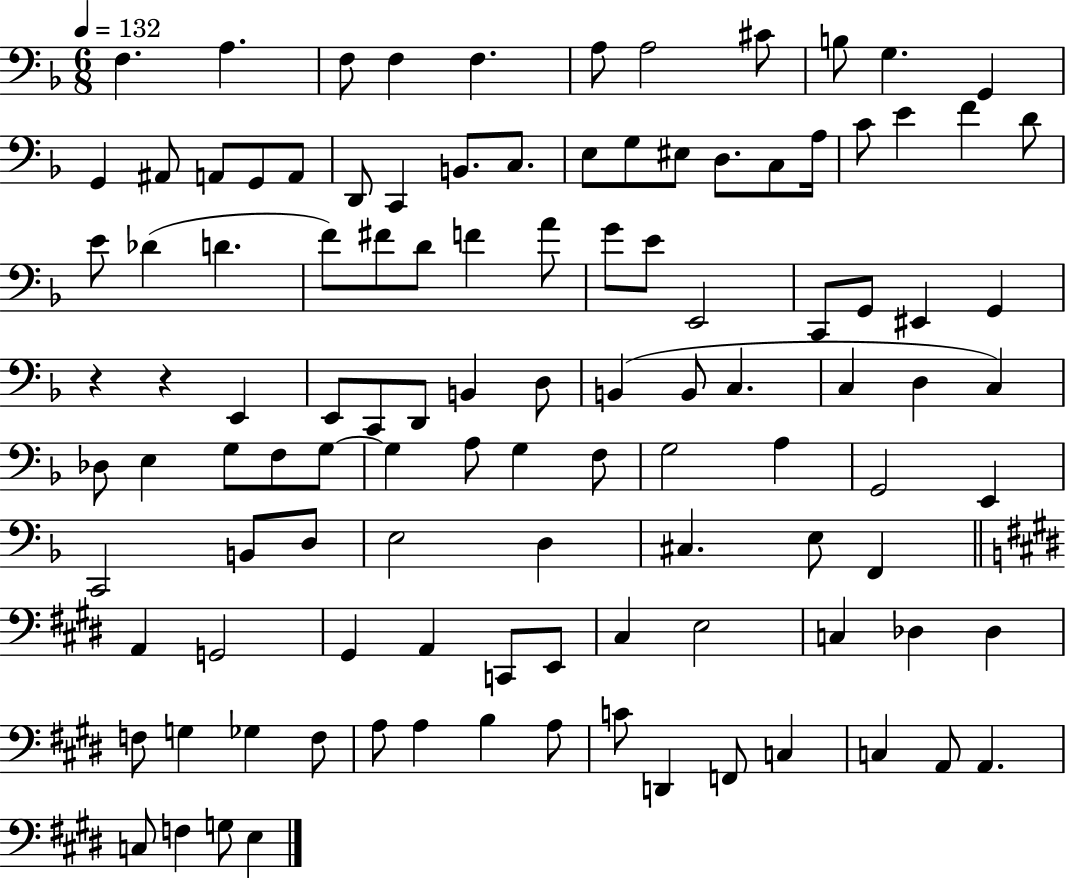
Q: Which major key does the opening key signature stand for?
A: F major